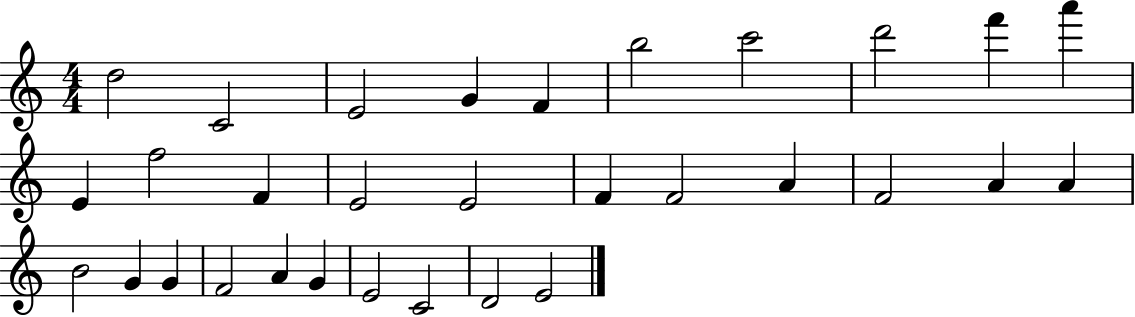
{
  \clef treble
  \numericTimeSignature
  \time 4/4
  \key c \major
  d''2 c'2 | e'2 g'4 f'4 | b''2 c'''2 | d'''2 f'''4 a'''4 | \break e'4 f''2 f'4 | e'2 e'2 | f'4 f'2 a'4 | f'2 a'4 a'4 | \break b'2 g'4 g'4 | f'2 a'4 g'4 | e'2 c'2 | d'2 e'2 | \break \bar "|."
}